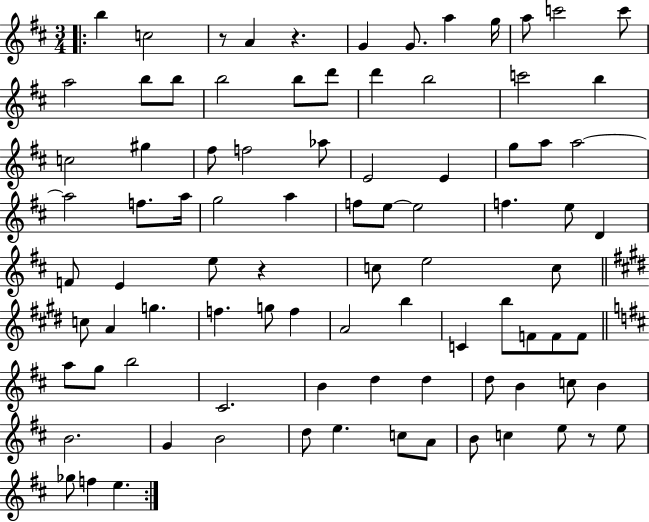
X:1
T:
M:3/4
L:1/8
K:D
|: b2 =c4 | z A2 z3 | G2 G3/2 a2 g/2 | a =c'4 =c' |
a4 b b | b4 b d' | d'2 b4 | =c'4 b2 |
=c4 ^g2 | f =f4 _a | E4 E2 | g a a4- |
a4 =f3/2 a/2 | g4 a2 | =f e- e4 | =f3 e D2 |
=F E2 e z2 | =c e4 =c ||
K:E
=c A2 =g3 | =f3 =g =f2 | A4 b2 | =C2 b =F =F =F ||
K:Bm
a g b4 | C6 | B2 d2 d2 | d B2 =c B2 |
B6 | G2 B4 | d e3 =c A | B =c2 e z e |
_g =f2 e3 :|